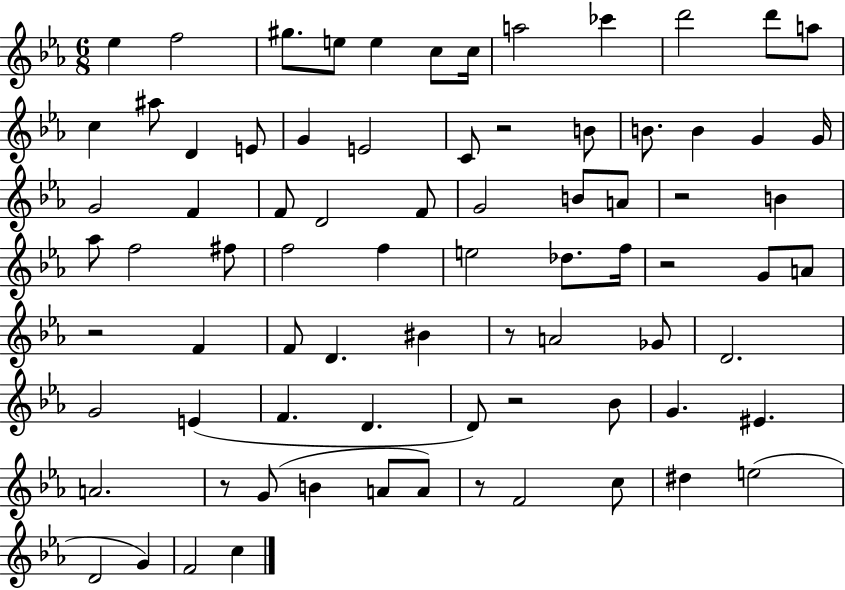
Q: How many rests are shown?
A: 8